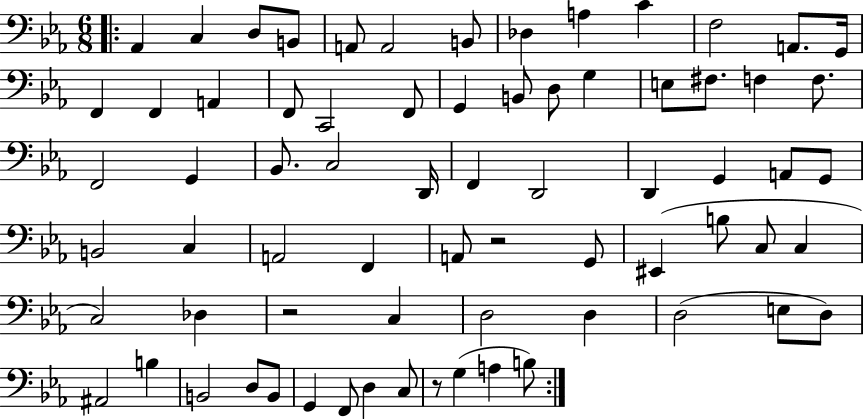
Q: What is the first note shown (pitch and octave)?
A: Ab2